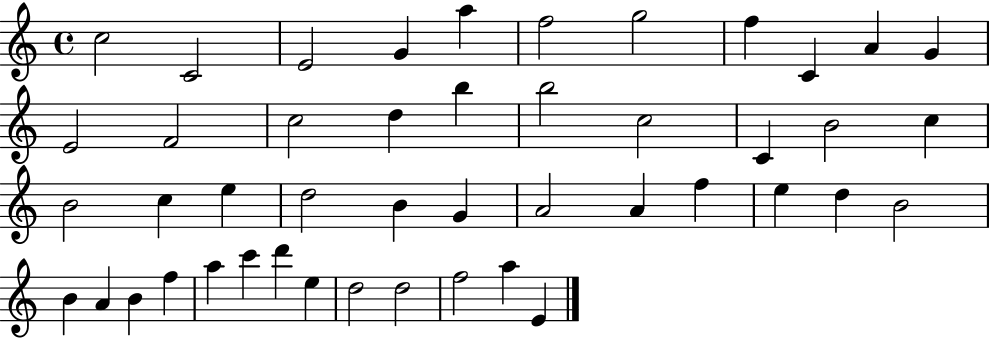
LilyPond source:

{
  \clef treble
  \time 4/4
  \defaultTimeSignature
  \key c \major
  c''2 c'2 | e'2 g'4 a''4 | f''2 g''2 | f''4 c'4 a'4 g'4 | \break e'2 f'2 | c''2 d''4 b''4 | b''2 c''2 | c'4 b'2 c''4 | \break b'2 c''4 e''4 | d''2 b'4 g'4 | a'2 a'4 f''4 | e''4 d''4 b'2 | \break b'4 a'4 b'4 f''4 | a''4 c'''4 d'''4 e''4 | d''2 d''2 | f''2 a''4 e'4 | \break \bar "|."
}